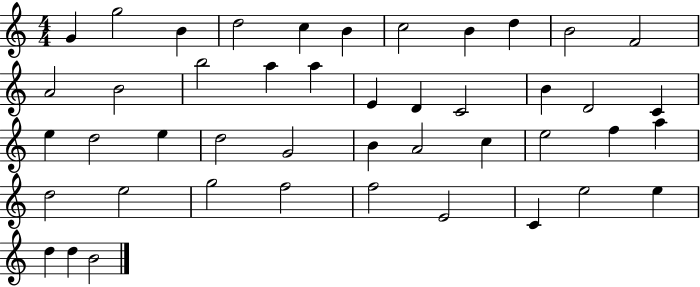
G4/q G5/h B4/q D5/h C5/q B4/q C5/h B4/q D5/q B4/h F4/h A4/h B4/h B5/h A5/q A5/q E4/q D4/q C4/h B4/q D4/h C4/q E5/q D5/h E5/q D5/h G4/h B4/q A4/h C5/q E5/h F5/q A5/q D5/h E5/h G5/h F5/h F5/h E4/h C4/q E5/h E5/q D5/q D5/q B4/h